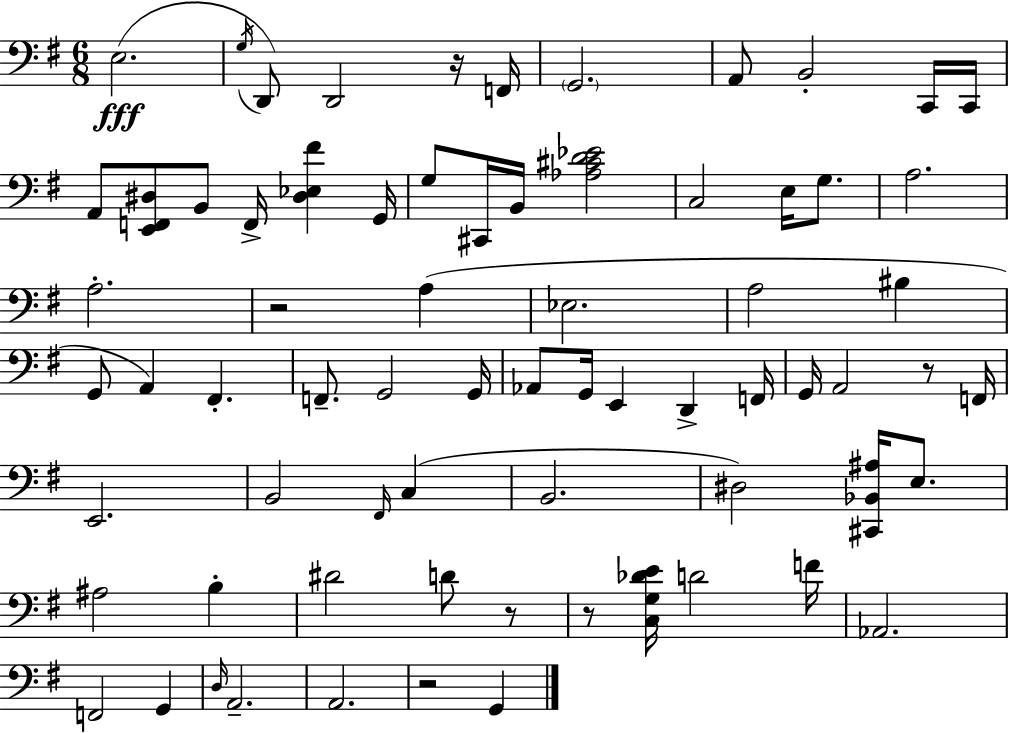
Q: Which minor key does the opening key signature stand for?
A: E minor